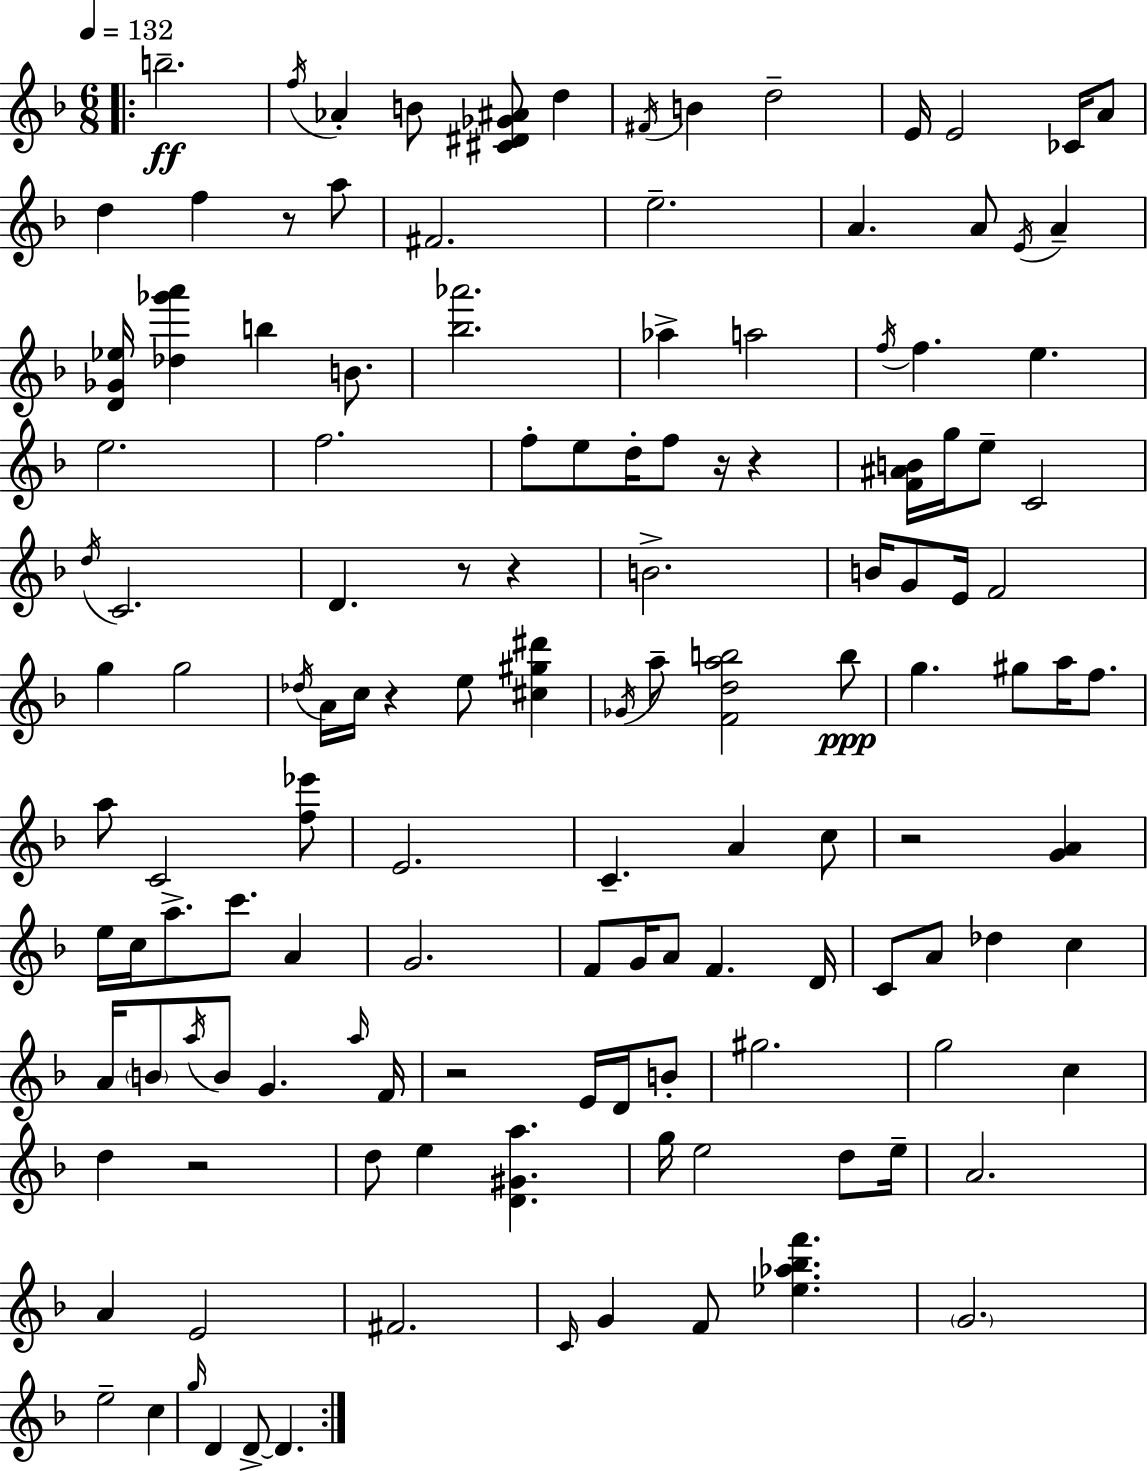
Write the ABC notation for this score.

X:1
T:
M:6/8
L:1/8
Q:1/4=132
K:Dm
|: !ff!!tenuto!=b6 | {/f/2} ._A2 =B [^C^D_G^A] =d2 | {/^F/2} =B2 !tenuto!d4 | E/2 E4 _C/2 A |
d2 f2 z a | ^F6 | !tenuto!e6 | A3 A {/E/2} !tenuto!A2 |
[D_G_e]/2 [_d_g'a']2 =b2 =B3/2 | [b_a']6 | !accent!_a2 =a4 | {/f/2} f3 e3 |
e6 | f6 | .f e .d/2 f z/2 z2 | [F^A=B]/2 g/2 !tenuto!e C4 |
{/d/2} C6 | D3 z z2 | !accent!=B6 | =B/2 G E/2 F4 |
g2 g4 | {/_d/2} A/2 c/2 z2 e [^c^g^d']2 | {/_G/2} !tenuto!a [Fda=b]4 !ppp!=b | g3 ^g a/2 f3/2 |
a C4 [f_e'] | E6 | !tenuto!C3 A2 c | z4 [GA]2 |
e/2 c/2 !accent!a3/2 c'3/2 A2 | G6 | F G/2 A F3 D/2 | C A _d2 c2 |
A/2 =B {/a/2} =B G3 {a/2} F/2 | z4 E/2 D/2 .=B | ^g6 | g4 c2 |
d2 z4 | d e2 [D^Ga]3 | g/2 e4 d !tenuto!e/2 | A6 |
A2 E4 | ^F6 | {C/2} G2 F [_e_abf']3 | G6 |
!tenuto!e4 c2 | {g/2} D2 !accent!D- D3 :|